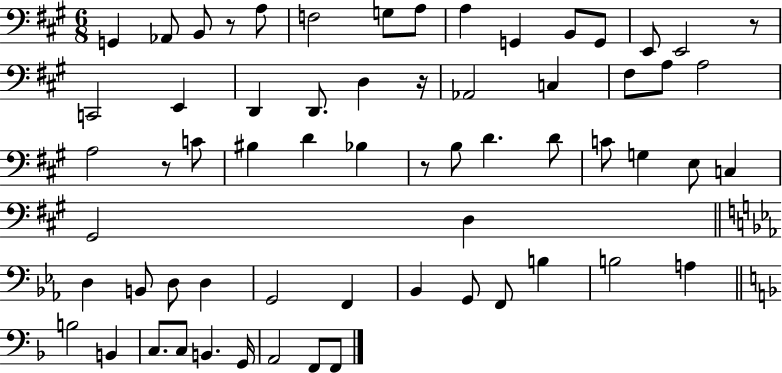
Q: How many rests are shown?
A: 5